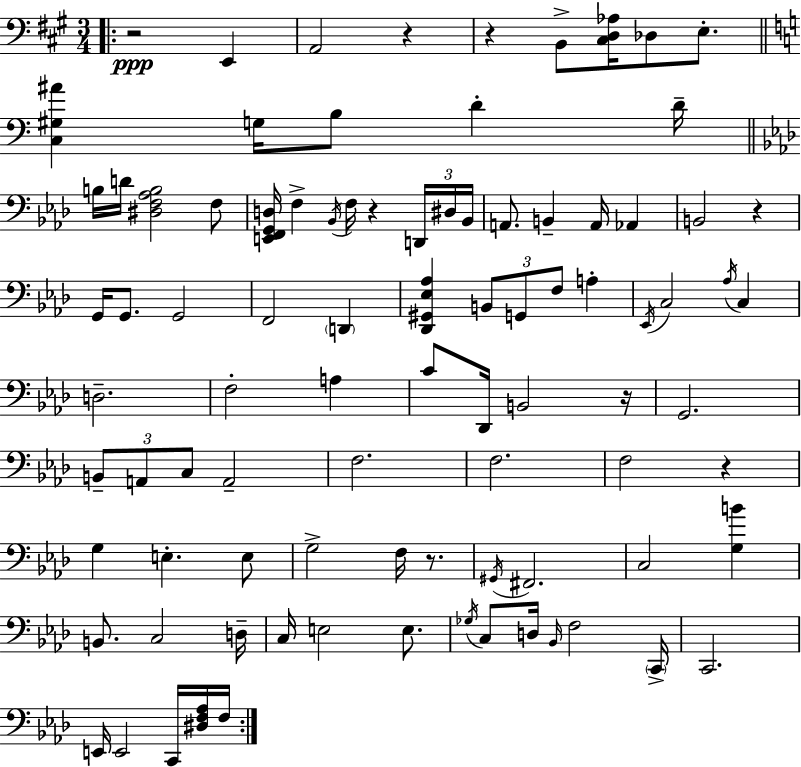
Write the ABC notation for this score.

X:1
T:
M:3/4
L:1/8
K:A clef=bass
|: !ppp!z4 E,,2 | A,,4 z2 | z2 !accent!B,, [C,D,_A,]/2 _D, .E,3/2 ||
K:Am clef=bass
[C,^G,^A]2 =G,/2 B, .D2 !tenuto!D/2 ||
K:Fm clef=bass
=B,/2 =D/2 [^D,F,A,=B,]4 F, | [=E,,F,,G,,=D,]/2 !accent!F,2 {/B,,/2} F,/2 z2 (3=D,,/2 ^D,/2 B,,/2 | =A,,3/2 !tenuto!=B,,2 =A,,/2 _A,,2 | =B,,4 z2 |
G,,/2 G,,3/2 G,,4 | F,,4 =D,,2 | [D,,^G,,E,A,]2 (3=B,, =G,, F, .=A,2 | {/E,,/2} C,4 {/A,/2} C,2 |
!tenuto!=D,6 | .F,4 =A,2 | C D,,/2 =B,,4 z/2 | G,,6 |
(3!tenuto!=B,, =A,, C, !tenuto!=A,,4 | F,6 | F,6 | F,4 z2 |
G,2 .=E,3 =E, | !accent!G,4 F,/2 z3/2 | {/^G,,/2} ^F,,6 | C,4 [G,=B]2 |
=B,,3/2 C,4 !tenuto!=D,/2 | C,/2 =E,4 =E,3/2 | {/_G,/2} C, =D,/2 {B,,/2} F,4 !accent!C,,/2 | C,,6 |
=E,,/2 =E,,4 C,,/2 [^D,F,A,]/2 F,/2 :|